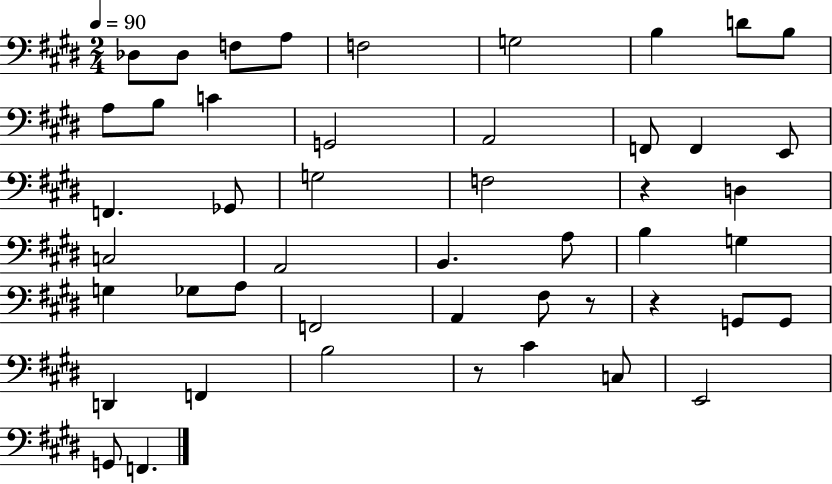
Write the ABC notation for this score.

X:1
T:
M:2/4
L:1/8
Q:1/4=90
K:E clef=bass
_D, _D, =F, A, | =F,4 | =G,4 | B,2 =D B, |
A, B, =C2 | =G,,4 | A,,4 | =F,, =F,,2 E,, |
=F,,3 _G,, | =G,4 | =F,4 | z2 =D,2 |
=C,4 | A,,4 | B,,3 A, | B,2 =G,2 |
=G,2 _G, A, | =F,,4 | A,,2 F, z | z2 =G,, =G,, |
=D,,2 =F,,2 | B,4 | z C2 =C, | E,,4 |
=G,, =F,,3 |]